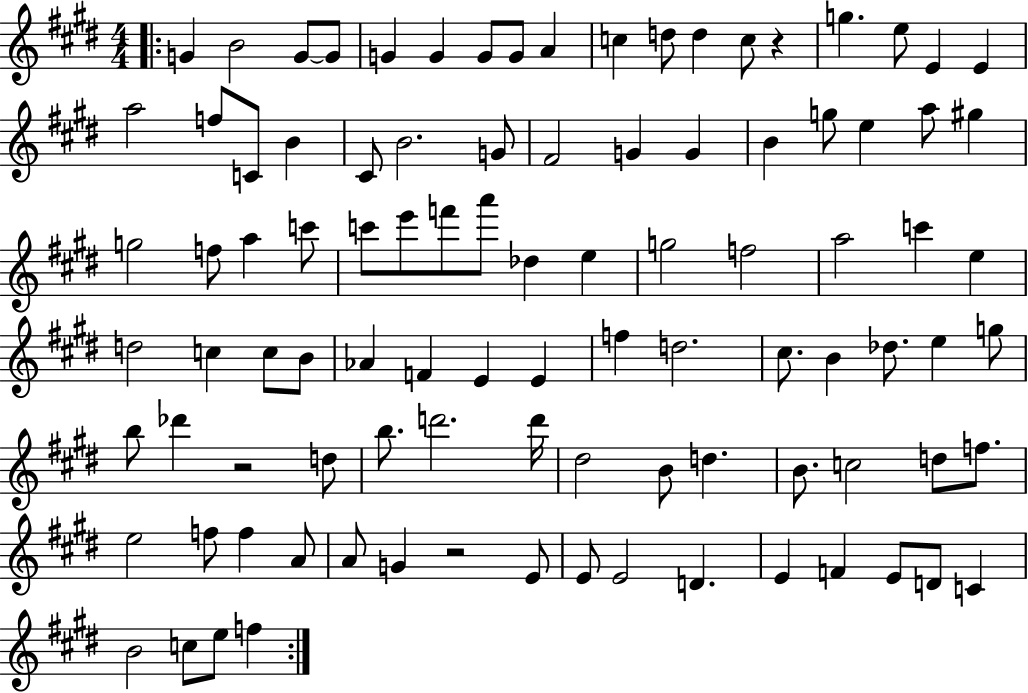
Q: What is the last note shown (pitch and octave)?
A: F5